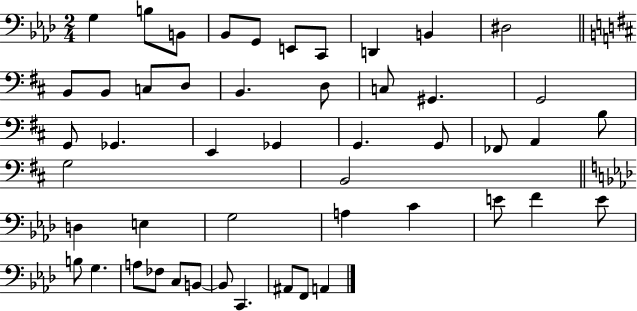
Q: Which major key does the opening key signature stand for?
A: Ab major